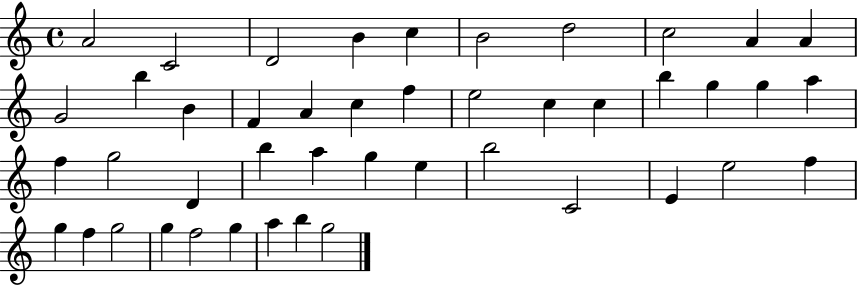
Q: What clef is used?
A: treble